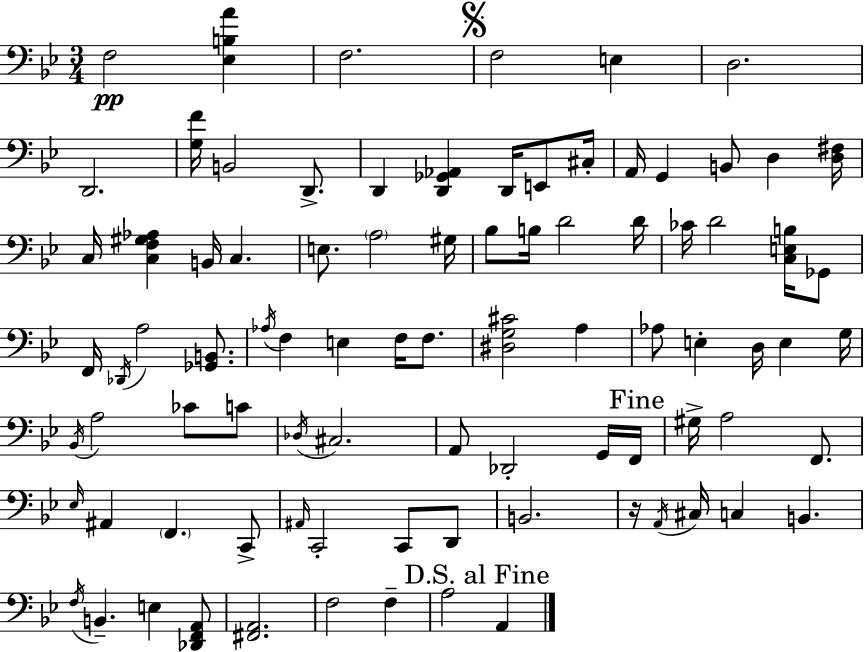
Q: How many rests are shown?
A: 1